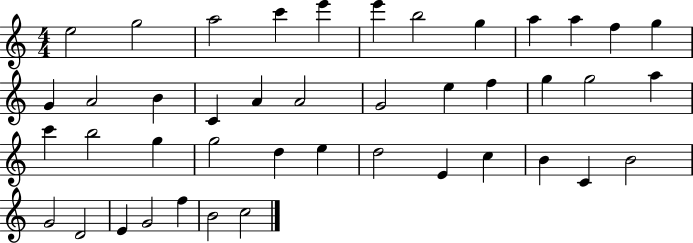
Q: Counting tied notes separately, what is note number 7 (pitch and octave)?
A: B5